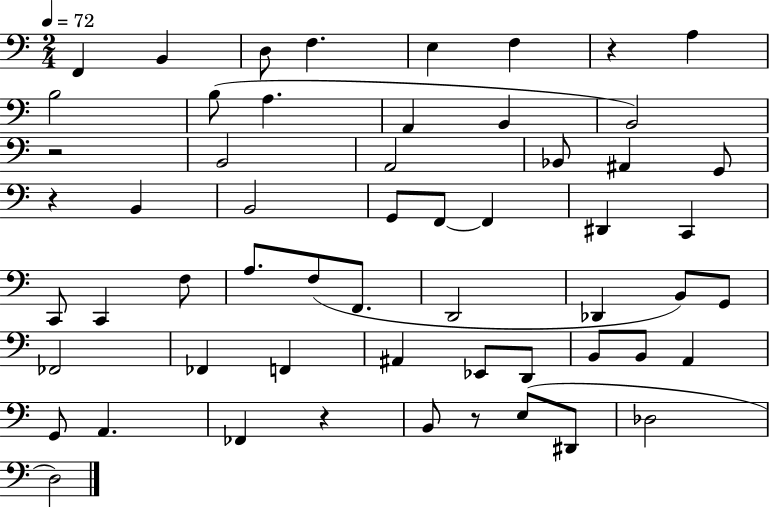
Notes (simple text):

F2/q B2/q D3/e F3/q. E3/q F3/q R/q A3/q B3/h B3/e A3/q. A2/q B2/q B2/h R/h B2/h A2/h Bb2/e A#2/q G2/e R/q B2/q B2/h G2/e F2/e F2/q D#2/q C2/q C2/e C2/q F3/e A3/e. F3/e F2/e. D2/h Db2/q B2/e G2/e Fb2/h Fb2/q F2/q A#2/q Eb2/e D2/e B2/e B2/e A2/q G2/e A2/q. Fb2/q R/q B2/e R/e E3/e D#2/e Db3/h D3/h